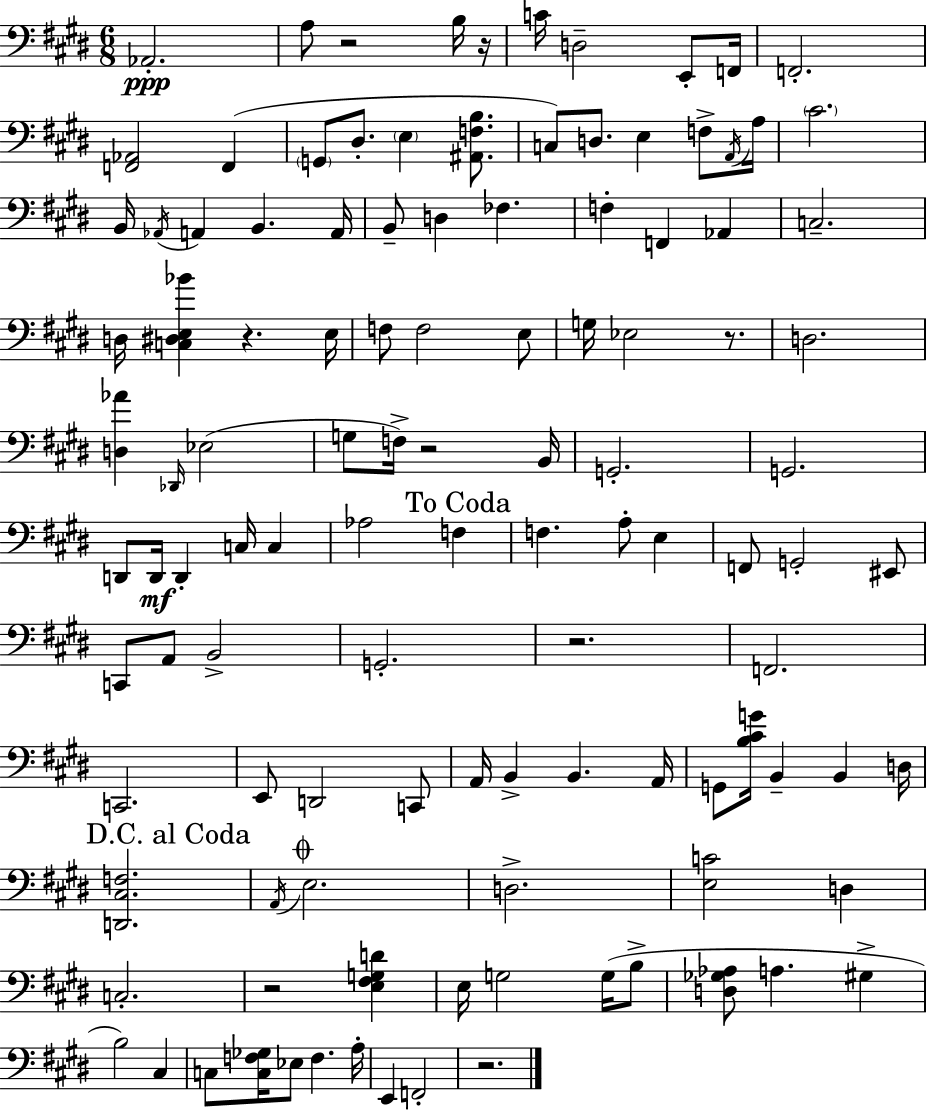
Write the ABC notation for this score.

X:1
T:
M:6/8
L:1/8
K:E clef=bass
!ppp!._A,,6 | A, z4 B,/2 z/2 | =C/2 !tenuto!=D,4 .E,, =F,,/2 | .=F,,6 |
[=F,,_A,,]4 (=F,,2 | =G,, .D,3/2 E,2 [^A,,=F,B,]3/2 | =C,) =D,3/2 E,2 !accent!=F, {/A,,/2} A,/2 | C6 |
B,,/2 {/_A,,/2} =A,,2 B,,3 =A,,/2 | !tenuto!B,, =D,2 _F,3 | .=F,2 =F,,2 _A,,2 | !tenuto!=C,6 |
=D,/2 [=C,^D,E,_B]2 z3 E,/2 | =F, =F,4 E, | =G,/2 _E,4 z3/2 | =D,6 |
[=D,_A]2 {_D,,/2} (_E,4 | =G, !accent!=F,/2) z4 B,,/2 | .=G,,6 | =G,,6 |
=D,, !mf!=D,,/2 .=D,,2 =C,/2 =C,2 | _A,4 =F,2 "^To Coda"| =F,3 .A, E,2 | =F,, .=G,,4 ^E,, |
=C,, A,, !accent!B,,4 | .=G,,6 | z6 | =F,,6 |
=C,,6 | E,, =D,,4 =C,, | A,,/2 !accent!B,,2 B,,3 A,,/2 | =G,, [B,C=G]/2 !tenuto!B,,2 B,,2 =D,/2 |
[=D,,C,=F,]6 "^D.C. al Coda"| {/A,,/2} !coda!E,6 | !accent!=D,6 | [E,=C]4 =D,2 |
.=C,6 | z4 [E,F,=G,=D]2 | E,/2 =G,4 (=G,/2 !accent!B, | [=D,_G,_A,] =A,3 !accent!^G,2 |
B,4) C,2 | =C, [=C,=F,_G,]/2 _E, =F,3 .A,/2 | E,,2 .=F,,4 | z6 |]